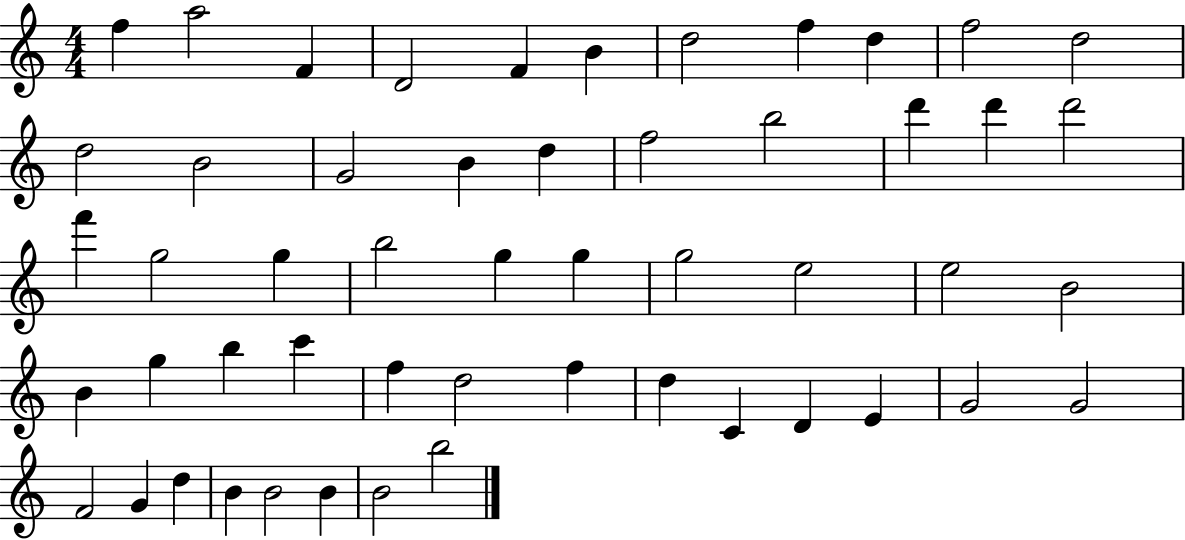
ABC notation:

X:1
T:
M:4/4
L:1/8
K:C
f2 a4 F2 | D4 F2 B2 | d4 f2 d2 | f4 d4 |
d4 B4 | G4 B2 d2 | f4 b4 | d'2 d'2 d'4 |
f'2 g4 g2 | b4 g2 g2 | g4 e4 | e4 B4 |
B2 g2 b2 c'2 | f2 d4 f2 | d2 C2 D2 E2 | G4 G4 |
F4 G2 d2 | B2 B4 B2 | B4 b4 |]